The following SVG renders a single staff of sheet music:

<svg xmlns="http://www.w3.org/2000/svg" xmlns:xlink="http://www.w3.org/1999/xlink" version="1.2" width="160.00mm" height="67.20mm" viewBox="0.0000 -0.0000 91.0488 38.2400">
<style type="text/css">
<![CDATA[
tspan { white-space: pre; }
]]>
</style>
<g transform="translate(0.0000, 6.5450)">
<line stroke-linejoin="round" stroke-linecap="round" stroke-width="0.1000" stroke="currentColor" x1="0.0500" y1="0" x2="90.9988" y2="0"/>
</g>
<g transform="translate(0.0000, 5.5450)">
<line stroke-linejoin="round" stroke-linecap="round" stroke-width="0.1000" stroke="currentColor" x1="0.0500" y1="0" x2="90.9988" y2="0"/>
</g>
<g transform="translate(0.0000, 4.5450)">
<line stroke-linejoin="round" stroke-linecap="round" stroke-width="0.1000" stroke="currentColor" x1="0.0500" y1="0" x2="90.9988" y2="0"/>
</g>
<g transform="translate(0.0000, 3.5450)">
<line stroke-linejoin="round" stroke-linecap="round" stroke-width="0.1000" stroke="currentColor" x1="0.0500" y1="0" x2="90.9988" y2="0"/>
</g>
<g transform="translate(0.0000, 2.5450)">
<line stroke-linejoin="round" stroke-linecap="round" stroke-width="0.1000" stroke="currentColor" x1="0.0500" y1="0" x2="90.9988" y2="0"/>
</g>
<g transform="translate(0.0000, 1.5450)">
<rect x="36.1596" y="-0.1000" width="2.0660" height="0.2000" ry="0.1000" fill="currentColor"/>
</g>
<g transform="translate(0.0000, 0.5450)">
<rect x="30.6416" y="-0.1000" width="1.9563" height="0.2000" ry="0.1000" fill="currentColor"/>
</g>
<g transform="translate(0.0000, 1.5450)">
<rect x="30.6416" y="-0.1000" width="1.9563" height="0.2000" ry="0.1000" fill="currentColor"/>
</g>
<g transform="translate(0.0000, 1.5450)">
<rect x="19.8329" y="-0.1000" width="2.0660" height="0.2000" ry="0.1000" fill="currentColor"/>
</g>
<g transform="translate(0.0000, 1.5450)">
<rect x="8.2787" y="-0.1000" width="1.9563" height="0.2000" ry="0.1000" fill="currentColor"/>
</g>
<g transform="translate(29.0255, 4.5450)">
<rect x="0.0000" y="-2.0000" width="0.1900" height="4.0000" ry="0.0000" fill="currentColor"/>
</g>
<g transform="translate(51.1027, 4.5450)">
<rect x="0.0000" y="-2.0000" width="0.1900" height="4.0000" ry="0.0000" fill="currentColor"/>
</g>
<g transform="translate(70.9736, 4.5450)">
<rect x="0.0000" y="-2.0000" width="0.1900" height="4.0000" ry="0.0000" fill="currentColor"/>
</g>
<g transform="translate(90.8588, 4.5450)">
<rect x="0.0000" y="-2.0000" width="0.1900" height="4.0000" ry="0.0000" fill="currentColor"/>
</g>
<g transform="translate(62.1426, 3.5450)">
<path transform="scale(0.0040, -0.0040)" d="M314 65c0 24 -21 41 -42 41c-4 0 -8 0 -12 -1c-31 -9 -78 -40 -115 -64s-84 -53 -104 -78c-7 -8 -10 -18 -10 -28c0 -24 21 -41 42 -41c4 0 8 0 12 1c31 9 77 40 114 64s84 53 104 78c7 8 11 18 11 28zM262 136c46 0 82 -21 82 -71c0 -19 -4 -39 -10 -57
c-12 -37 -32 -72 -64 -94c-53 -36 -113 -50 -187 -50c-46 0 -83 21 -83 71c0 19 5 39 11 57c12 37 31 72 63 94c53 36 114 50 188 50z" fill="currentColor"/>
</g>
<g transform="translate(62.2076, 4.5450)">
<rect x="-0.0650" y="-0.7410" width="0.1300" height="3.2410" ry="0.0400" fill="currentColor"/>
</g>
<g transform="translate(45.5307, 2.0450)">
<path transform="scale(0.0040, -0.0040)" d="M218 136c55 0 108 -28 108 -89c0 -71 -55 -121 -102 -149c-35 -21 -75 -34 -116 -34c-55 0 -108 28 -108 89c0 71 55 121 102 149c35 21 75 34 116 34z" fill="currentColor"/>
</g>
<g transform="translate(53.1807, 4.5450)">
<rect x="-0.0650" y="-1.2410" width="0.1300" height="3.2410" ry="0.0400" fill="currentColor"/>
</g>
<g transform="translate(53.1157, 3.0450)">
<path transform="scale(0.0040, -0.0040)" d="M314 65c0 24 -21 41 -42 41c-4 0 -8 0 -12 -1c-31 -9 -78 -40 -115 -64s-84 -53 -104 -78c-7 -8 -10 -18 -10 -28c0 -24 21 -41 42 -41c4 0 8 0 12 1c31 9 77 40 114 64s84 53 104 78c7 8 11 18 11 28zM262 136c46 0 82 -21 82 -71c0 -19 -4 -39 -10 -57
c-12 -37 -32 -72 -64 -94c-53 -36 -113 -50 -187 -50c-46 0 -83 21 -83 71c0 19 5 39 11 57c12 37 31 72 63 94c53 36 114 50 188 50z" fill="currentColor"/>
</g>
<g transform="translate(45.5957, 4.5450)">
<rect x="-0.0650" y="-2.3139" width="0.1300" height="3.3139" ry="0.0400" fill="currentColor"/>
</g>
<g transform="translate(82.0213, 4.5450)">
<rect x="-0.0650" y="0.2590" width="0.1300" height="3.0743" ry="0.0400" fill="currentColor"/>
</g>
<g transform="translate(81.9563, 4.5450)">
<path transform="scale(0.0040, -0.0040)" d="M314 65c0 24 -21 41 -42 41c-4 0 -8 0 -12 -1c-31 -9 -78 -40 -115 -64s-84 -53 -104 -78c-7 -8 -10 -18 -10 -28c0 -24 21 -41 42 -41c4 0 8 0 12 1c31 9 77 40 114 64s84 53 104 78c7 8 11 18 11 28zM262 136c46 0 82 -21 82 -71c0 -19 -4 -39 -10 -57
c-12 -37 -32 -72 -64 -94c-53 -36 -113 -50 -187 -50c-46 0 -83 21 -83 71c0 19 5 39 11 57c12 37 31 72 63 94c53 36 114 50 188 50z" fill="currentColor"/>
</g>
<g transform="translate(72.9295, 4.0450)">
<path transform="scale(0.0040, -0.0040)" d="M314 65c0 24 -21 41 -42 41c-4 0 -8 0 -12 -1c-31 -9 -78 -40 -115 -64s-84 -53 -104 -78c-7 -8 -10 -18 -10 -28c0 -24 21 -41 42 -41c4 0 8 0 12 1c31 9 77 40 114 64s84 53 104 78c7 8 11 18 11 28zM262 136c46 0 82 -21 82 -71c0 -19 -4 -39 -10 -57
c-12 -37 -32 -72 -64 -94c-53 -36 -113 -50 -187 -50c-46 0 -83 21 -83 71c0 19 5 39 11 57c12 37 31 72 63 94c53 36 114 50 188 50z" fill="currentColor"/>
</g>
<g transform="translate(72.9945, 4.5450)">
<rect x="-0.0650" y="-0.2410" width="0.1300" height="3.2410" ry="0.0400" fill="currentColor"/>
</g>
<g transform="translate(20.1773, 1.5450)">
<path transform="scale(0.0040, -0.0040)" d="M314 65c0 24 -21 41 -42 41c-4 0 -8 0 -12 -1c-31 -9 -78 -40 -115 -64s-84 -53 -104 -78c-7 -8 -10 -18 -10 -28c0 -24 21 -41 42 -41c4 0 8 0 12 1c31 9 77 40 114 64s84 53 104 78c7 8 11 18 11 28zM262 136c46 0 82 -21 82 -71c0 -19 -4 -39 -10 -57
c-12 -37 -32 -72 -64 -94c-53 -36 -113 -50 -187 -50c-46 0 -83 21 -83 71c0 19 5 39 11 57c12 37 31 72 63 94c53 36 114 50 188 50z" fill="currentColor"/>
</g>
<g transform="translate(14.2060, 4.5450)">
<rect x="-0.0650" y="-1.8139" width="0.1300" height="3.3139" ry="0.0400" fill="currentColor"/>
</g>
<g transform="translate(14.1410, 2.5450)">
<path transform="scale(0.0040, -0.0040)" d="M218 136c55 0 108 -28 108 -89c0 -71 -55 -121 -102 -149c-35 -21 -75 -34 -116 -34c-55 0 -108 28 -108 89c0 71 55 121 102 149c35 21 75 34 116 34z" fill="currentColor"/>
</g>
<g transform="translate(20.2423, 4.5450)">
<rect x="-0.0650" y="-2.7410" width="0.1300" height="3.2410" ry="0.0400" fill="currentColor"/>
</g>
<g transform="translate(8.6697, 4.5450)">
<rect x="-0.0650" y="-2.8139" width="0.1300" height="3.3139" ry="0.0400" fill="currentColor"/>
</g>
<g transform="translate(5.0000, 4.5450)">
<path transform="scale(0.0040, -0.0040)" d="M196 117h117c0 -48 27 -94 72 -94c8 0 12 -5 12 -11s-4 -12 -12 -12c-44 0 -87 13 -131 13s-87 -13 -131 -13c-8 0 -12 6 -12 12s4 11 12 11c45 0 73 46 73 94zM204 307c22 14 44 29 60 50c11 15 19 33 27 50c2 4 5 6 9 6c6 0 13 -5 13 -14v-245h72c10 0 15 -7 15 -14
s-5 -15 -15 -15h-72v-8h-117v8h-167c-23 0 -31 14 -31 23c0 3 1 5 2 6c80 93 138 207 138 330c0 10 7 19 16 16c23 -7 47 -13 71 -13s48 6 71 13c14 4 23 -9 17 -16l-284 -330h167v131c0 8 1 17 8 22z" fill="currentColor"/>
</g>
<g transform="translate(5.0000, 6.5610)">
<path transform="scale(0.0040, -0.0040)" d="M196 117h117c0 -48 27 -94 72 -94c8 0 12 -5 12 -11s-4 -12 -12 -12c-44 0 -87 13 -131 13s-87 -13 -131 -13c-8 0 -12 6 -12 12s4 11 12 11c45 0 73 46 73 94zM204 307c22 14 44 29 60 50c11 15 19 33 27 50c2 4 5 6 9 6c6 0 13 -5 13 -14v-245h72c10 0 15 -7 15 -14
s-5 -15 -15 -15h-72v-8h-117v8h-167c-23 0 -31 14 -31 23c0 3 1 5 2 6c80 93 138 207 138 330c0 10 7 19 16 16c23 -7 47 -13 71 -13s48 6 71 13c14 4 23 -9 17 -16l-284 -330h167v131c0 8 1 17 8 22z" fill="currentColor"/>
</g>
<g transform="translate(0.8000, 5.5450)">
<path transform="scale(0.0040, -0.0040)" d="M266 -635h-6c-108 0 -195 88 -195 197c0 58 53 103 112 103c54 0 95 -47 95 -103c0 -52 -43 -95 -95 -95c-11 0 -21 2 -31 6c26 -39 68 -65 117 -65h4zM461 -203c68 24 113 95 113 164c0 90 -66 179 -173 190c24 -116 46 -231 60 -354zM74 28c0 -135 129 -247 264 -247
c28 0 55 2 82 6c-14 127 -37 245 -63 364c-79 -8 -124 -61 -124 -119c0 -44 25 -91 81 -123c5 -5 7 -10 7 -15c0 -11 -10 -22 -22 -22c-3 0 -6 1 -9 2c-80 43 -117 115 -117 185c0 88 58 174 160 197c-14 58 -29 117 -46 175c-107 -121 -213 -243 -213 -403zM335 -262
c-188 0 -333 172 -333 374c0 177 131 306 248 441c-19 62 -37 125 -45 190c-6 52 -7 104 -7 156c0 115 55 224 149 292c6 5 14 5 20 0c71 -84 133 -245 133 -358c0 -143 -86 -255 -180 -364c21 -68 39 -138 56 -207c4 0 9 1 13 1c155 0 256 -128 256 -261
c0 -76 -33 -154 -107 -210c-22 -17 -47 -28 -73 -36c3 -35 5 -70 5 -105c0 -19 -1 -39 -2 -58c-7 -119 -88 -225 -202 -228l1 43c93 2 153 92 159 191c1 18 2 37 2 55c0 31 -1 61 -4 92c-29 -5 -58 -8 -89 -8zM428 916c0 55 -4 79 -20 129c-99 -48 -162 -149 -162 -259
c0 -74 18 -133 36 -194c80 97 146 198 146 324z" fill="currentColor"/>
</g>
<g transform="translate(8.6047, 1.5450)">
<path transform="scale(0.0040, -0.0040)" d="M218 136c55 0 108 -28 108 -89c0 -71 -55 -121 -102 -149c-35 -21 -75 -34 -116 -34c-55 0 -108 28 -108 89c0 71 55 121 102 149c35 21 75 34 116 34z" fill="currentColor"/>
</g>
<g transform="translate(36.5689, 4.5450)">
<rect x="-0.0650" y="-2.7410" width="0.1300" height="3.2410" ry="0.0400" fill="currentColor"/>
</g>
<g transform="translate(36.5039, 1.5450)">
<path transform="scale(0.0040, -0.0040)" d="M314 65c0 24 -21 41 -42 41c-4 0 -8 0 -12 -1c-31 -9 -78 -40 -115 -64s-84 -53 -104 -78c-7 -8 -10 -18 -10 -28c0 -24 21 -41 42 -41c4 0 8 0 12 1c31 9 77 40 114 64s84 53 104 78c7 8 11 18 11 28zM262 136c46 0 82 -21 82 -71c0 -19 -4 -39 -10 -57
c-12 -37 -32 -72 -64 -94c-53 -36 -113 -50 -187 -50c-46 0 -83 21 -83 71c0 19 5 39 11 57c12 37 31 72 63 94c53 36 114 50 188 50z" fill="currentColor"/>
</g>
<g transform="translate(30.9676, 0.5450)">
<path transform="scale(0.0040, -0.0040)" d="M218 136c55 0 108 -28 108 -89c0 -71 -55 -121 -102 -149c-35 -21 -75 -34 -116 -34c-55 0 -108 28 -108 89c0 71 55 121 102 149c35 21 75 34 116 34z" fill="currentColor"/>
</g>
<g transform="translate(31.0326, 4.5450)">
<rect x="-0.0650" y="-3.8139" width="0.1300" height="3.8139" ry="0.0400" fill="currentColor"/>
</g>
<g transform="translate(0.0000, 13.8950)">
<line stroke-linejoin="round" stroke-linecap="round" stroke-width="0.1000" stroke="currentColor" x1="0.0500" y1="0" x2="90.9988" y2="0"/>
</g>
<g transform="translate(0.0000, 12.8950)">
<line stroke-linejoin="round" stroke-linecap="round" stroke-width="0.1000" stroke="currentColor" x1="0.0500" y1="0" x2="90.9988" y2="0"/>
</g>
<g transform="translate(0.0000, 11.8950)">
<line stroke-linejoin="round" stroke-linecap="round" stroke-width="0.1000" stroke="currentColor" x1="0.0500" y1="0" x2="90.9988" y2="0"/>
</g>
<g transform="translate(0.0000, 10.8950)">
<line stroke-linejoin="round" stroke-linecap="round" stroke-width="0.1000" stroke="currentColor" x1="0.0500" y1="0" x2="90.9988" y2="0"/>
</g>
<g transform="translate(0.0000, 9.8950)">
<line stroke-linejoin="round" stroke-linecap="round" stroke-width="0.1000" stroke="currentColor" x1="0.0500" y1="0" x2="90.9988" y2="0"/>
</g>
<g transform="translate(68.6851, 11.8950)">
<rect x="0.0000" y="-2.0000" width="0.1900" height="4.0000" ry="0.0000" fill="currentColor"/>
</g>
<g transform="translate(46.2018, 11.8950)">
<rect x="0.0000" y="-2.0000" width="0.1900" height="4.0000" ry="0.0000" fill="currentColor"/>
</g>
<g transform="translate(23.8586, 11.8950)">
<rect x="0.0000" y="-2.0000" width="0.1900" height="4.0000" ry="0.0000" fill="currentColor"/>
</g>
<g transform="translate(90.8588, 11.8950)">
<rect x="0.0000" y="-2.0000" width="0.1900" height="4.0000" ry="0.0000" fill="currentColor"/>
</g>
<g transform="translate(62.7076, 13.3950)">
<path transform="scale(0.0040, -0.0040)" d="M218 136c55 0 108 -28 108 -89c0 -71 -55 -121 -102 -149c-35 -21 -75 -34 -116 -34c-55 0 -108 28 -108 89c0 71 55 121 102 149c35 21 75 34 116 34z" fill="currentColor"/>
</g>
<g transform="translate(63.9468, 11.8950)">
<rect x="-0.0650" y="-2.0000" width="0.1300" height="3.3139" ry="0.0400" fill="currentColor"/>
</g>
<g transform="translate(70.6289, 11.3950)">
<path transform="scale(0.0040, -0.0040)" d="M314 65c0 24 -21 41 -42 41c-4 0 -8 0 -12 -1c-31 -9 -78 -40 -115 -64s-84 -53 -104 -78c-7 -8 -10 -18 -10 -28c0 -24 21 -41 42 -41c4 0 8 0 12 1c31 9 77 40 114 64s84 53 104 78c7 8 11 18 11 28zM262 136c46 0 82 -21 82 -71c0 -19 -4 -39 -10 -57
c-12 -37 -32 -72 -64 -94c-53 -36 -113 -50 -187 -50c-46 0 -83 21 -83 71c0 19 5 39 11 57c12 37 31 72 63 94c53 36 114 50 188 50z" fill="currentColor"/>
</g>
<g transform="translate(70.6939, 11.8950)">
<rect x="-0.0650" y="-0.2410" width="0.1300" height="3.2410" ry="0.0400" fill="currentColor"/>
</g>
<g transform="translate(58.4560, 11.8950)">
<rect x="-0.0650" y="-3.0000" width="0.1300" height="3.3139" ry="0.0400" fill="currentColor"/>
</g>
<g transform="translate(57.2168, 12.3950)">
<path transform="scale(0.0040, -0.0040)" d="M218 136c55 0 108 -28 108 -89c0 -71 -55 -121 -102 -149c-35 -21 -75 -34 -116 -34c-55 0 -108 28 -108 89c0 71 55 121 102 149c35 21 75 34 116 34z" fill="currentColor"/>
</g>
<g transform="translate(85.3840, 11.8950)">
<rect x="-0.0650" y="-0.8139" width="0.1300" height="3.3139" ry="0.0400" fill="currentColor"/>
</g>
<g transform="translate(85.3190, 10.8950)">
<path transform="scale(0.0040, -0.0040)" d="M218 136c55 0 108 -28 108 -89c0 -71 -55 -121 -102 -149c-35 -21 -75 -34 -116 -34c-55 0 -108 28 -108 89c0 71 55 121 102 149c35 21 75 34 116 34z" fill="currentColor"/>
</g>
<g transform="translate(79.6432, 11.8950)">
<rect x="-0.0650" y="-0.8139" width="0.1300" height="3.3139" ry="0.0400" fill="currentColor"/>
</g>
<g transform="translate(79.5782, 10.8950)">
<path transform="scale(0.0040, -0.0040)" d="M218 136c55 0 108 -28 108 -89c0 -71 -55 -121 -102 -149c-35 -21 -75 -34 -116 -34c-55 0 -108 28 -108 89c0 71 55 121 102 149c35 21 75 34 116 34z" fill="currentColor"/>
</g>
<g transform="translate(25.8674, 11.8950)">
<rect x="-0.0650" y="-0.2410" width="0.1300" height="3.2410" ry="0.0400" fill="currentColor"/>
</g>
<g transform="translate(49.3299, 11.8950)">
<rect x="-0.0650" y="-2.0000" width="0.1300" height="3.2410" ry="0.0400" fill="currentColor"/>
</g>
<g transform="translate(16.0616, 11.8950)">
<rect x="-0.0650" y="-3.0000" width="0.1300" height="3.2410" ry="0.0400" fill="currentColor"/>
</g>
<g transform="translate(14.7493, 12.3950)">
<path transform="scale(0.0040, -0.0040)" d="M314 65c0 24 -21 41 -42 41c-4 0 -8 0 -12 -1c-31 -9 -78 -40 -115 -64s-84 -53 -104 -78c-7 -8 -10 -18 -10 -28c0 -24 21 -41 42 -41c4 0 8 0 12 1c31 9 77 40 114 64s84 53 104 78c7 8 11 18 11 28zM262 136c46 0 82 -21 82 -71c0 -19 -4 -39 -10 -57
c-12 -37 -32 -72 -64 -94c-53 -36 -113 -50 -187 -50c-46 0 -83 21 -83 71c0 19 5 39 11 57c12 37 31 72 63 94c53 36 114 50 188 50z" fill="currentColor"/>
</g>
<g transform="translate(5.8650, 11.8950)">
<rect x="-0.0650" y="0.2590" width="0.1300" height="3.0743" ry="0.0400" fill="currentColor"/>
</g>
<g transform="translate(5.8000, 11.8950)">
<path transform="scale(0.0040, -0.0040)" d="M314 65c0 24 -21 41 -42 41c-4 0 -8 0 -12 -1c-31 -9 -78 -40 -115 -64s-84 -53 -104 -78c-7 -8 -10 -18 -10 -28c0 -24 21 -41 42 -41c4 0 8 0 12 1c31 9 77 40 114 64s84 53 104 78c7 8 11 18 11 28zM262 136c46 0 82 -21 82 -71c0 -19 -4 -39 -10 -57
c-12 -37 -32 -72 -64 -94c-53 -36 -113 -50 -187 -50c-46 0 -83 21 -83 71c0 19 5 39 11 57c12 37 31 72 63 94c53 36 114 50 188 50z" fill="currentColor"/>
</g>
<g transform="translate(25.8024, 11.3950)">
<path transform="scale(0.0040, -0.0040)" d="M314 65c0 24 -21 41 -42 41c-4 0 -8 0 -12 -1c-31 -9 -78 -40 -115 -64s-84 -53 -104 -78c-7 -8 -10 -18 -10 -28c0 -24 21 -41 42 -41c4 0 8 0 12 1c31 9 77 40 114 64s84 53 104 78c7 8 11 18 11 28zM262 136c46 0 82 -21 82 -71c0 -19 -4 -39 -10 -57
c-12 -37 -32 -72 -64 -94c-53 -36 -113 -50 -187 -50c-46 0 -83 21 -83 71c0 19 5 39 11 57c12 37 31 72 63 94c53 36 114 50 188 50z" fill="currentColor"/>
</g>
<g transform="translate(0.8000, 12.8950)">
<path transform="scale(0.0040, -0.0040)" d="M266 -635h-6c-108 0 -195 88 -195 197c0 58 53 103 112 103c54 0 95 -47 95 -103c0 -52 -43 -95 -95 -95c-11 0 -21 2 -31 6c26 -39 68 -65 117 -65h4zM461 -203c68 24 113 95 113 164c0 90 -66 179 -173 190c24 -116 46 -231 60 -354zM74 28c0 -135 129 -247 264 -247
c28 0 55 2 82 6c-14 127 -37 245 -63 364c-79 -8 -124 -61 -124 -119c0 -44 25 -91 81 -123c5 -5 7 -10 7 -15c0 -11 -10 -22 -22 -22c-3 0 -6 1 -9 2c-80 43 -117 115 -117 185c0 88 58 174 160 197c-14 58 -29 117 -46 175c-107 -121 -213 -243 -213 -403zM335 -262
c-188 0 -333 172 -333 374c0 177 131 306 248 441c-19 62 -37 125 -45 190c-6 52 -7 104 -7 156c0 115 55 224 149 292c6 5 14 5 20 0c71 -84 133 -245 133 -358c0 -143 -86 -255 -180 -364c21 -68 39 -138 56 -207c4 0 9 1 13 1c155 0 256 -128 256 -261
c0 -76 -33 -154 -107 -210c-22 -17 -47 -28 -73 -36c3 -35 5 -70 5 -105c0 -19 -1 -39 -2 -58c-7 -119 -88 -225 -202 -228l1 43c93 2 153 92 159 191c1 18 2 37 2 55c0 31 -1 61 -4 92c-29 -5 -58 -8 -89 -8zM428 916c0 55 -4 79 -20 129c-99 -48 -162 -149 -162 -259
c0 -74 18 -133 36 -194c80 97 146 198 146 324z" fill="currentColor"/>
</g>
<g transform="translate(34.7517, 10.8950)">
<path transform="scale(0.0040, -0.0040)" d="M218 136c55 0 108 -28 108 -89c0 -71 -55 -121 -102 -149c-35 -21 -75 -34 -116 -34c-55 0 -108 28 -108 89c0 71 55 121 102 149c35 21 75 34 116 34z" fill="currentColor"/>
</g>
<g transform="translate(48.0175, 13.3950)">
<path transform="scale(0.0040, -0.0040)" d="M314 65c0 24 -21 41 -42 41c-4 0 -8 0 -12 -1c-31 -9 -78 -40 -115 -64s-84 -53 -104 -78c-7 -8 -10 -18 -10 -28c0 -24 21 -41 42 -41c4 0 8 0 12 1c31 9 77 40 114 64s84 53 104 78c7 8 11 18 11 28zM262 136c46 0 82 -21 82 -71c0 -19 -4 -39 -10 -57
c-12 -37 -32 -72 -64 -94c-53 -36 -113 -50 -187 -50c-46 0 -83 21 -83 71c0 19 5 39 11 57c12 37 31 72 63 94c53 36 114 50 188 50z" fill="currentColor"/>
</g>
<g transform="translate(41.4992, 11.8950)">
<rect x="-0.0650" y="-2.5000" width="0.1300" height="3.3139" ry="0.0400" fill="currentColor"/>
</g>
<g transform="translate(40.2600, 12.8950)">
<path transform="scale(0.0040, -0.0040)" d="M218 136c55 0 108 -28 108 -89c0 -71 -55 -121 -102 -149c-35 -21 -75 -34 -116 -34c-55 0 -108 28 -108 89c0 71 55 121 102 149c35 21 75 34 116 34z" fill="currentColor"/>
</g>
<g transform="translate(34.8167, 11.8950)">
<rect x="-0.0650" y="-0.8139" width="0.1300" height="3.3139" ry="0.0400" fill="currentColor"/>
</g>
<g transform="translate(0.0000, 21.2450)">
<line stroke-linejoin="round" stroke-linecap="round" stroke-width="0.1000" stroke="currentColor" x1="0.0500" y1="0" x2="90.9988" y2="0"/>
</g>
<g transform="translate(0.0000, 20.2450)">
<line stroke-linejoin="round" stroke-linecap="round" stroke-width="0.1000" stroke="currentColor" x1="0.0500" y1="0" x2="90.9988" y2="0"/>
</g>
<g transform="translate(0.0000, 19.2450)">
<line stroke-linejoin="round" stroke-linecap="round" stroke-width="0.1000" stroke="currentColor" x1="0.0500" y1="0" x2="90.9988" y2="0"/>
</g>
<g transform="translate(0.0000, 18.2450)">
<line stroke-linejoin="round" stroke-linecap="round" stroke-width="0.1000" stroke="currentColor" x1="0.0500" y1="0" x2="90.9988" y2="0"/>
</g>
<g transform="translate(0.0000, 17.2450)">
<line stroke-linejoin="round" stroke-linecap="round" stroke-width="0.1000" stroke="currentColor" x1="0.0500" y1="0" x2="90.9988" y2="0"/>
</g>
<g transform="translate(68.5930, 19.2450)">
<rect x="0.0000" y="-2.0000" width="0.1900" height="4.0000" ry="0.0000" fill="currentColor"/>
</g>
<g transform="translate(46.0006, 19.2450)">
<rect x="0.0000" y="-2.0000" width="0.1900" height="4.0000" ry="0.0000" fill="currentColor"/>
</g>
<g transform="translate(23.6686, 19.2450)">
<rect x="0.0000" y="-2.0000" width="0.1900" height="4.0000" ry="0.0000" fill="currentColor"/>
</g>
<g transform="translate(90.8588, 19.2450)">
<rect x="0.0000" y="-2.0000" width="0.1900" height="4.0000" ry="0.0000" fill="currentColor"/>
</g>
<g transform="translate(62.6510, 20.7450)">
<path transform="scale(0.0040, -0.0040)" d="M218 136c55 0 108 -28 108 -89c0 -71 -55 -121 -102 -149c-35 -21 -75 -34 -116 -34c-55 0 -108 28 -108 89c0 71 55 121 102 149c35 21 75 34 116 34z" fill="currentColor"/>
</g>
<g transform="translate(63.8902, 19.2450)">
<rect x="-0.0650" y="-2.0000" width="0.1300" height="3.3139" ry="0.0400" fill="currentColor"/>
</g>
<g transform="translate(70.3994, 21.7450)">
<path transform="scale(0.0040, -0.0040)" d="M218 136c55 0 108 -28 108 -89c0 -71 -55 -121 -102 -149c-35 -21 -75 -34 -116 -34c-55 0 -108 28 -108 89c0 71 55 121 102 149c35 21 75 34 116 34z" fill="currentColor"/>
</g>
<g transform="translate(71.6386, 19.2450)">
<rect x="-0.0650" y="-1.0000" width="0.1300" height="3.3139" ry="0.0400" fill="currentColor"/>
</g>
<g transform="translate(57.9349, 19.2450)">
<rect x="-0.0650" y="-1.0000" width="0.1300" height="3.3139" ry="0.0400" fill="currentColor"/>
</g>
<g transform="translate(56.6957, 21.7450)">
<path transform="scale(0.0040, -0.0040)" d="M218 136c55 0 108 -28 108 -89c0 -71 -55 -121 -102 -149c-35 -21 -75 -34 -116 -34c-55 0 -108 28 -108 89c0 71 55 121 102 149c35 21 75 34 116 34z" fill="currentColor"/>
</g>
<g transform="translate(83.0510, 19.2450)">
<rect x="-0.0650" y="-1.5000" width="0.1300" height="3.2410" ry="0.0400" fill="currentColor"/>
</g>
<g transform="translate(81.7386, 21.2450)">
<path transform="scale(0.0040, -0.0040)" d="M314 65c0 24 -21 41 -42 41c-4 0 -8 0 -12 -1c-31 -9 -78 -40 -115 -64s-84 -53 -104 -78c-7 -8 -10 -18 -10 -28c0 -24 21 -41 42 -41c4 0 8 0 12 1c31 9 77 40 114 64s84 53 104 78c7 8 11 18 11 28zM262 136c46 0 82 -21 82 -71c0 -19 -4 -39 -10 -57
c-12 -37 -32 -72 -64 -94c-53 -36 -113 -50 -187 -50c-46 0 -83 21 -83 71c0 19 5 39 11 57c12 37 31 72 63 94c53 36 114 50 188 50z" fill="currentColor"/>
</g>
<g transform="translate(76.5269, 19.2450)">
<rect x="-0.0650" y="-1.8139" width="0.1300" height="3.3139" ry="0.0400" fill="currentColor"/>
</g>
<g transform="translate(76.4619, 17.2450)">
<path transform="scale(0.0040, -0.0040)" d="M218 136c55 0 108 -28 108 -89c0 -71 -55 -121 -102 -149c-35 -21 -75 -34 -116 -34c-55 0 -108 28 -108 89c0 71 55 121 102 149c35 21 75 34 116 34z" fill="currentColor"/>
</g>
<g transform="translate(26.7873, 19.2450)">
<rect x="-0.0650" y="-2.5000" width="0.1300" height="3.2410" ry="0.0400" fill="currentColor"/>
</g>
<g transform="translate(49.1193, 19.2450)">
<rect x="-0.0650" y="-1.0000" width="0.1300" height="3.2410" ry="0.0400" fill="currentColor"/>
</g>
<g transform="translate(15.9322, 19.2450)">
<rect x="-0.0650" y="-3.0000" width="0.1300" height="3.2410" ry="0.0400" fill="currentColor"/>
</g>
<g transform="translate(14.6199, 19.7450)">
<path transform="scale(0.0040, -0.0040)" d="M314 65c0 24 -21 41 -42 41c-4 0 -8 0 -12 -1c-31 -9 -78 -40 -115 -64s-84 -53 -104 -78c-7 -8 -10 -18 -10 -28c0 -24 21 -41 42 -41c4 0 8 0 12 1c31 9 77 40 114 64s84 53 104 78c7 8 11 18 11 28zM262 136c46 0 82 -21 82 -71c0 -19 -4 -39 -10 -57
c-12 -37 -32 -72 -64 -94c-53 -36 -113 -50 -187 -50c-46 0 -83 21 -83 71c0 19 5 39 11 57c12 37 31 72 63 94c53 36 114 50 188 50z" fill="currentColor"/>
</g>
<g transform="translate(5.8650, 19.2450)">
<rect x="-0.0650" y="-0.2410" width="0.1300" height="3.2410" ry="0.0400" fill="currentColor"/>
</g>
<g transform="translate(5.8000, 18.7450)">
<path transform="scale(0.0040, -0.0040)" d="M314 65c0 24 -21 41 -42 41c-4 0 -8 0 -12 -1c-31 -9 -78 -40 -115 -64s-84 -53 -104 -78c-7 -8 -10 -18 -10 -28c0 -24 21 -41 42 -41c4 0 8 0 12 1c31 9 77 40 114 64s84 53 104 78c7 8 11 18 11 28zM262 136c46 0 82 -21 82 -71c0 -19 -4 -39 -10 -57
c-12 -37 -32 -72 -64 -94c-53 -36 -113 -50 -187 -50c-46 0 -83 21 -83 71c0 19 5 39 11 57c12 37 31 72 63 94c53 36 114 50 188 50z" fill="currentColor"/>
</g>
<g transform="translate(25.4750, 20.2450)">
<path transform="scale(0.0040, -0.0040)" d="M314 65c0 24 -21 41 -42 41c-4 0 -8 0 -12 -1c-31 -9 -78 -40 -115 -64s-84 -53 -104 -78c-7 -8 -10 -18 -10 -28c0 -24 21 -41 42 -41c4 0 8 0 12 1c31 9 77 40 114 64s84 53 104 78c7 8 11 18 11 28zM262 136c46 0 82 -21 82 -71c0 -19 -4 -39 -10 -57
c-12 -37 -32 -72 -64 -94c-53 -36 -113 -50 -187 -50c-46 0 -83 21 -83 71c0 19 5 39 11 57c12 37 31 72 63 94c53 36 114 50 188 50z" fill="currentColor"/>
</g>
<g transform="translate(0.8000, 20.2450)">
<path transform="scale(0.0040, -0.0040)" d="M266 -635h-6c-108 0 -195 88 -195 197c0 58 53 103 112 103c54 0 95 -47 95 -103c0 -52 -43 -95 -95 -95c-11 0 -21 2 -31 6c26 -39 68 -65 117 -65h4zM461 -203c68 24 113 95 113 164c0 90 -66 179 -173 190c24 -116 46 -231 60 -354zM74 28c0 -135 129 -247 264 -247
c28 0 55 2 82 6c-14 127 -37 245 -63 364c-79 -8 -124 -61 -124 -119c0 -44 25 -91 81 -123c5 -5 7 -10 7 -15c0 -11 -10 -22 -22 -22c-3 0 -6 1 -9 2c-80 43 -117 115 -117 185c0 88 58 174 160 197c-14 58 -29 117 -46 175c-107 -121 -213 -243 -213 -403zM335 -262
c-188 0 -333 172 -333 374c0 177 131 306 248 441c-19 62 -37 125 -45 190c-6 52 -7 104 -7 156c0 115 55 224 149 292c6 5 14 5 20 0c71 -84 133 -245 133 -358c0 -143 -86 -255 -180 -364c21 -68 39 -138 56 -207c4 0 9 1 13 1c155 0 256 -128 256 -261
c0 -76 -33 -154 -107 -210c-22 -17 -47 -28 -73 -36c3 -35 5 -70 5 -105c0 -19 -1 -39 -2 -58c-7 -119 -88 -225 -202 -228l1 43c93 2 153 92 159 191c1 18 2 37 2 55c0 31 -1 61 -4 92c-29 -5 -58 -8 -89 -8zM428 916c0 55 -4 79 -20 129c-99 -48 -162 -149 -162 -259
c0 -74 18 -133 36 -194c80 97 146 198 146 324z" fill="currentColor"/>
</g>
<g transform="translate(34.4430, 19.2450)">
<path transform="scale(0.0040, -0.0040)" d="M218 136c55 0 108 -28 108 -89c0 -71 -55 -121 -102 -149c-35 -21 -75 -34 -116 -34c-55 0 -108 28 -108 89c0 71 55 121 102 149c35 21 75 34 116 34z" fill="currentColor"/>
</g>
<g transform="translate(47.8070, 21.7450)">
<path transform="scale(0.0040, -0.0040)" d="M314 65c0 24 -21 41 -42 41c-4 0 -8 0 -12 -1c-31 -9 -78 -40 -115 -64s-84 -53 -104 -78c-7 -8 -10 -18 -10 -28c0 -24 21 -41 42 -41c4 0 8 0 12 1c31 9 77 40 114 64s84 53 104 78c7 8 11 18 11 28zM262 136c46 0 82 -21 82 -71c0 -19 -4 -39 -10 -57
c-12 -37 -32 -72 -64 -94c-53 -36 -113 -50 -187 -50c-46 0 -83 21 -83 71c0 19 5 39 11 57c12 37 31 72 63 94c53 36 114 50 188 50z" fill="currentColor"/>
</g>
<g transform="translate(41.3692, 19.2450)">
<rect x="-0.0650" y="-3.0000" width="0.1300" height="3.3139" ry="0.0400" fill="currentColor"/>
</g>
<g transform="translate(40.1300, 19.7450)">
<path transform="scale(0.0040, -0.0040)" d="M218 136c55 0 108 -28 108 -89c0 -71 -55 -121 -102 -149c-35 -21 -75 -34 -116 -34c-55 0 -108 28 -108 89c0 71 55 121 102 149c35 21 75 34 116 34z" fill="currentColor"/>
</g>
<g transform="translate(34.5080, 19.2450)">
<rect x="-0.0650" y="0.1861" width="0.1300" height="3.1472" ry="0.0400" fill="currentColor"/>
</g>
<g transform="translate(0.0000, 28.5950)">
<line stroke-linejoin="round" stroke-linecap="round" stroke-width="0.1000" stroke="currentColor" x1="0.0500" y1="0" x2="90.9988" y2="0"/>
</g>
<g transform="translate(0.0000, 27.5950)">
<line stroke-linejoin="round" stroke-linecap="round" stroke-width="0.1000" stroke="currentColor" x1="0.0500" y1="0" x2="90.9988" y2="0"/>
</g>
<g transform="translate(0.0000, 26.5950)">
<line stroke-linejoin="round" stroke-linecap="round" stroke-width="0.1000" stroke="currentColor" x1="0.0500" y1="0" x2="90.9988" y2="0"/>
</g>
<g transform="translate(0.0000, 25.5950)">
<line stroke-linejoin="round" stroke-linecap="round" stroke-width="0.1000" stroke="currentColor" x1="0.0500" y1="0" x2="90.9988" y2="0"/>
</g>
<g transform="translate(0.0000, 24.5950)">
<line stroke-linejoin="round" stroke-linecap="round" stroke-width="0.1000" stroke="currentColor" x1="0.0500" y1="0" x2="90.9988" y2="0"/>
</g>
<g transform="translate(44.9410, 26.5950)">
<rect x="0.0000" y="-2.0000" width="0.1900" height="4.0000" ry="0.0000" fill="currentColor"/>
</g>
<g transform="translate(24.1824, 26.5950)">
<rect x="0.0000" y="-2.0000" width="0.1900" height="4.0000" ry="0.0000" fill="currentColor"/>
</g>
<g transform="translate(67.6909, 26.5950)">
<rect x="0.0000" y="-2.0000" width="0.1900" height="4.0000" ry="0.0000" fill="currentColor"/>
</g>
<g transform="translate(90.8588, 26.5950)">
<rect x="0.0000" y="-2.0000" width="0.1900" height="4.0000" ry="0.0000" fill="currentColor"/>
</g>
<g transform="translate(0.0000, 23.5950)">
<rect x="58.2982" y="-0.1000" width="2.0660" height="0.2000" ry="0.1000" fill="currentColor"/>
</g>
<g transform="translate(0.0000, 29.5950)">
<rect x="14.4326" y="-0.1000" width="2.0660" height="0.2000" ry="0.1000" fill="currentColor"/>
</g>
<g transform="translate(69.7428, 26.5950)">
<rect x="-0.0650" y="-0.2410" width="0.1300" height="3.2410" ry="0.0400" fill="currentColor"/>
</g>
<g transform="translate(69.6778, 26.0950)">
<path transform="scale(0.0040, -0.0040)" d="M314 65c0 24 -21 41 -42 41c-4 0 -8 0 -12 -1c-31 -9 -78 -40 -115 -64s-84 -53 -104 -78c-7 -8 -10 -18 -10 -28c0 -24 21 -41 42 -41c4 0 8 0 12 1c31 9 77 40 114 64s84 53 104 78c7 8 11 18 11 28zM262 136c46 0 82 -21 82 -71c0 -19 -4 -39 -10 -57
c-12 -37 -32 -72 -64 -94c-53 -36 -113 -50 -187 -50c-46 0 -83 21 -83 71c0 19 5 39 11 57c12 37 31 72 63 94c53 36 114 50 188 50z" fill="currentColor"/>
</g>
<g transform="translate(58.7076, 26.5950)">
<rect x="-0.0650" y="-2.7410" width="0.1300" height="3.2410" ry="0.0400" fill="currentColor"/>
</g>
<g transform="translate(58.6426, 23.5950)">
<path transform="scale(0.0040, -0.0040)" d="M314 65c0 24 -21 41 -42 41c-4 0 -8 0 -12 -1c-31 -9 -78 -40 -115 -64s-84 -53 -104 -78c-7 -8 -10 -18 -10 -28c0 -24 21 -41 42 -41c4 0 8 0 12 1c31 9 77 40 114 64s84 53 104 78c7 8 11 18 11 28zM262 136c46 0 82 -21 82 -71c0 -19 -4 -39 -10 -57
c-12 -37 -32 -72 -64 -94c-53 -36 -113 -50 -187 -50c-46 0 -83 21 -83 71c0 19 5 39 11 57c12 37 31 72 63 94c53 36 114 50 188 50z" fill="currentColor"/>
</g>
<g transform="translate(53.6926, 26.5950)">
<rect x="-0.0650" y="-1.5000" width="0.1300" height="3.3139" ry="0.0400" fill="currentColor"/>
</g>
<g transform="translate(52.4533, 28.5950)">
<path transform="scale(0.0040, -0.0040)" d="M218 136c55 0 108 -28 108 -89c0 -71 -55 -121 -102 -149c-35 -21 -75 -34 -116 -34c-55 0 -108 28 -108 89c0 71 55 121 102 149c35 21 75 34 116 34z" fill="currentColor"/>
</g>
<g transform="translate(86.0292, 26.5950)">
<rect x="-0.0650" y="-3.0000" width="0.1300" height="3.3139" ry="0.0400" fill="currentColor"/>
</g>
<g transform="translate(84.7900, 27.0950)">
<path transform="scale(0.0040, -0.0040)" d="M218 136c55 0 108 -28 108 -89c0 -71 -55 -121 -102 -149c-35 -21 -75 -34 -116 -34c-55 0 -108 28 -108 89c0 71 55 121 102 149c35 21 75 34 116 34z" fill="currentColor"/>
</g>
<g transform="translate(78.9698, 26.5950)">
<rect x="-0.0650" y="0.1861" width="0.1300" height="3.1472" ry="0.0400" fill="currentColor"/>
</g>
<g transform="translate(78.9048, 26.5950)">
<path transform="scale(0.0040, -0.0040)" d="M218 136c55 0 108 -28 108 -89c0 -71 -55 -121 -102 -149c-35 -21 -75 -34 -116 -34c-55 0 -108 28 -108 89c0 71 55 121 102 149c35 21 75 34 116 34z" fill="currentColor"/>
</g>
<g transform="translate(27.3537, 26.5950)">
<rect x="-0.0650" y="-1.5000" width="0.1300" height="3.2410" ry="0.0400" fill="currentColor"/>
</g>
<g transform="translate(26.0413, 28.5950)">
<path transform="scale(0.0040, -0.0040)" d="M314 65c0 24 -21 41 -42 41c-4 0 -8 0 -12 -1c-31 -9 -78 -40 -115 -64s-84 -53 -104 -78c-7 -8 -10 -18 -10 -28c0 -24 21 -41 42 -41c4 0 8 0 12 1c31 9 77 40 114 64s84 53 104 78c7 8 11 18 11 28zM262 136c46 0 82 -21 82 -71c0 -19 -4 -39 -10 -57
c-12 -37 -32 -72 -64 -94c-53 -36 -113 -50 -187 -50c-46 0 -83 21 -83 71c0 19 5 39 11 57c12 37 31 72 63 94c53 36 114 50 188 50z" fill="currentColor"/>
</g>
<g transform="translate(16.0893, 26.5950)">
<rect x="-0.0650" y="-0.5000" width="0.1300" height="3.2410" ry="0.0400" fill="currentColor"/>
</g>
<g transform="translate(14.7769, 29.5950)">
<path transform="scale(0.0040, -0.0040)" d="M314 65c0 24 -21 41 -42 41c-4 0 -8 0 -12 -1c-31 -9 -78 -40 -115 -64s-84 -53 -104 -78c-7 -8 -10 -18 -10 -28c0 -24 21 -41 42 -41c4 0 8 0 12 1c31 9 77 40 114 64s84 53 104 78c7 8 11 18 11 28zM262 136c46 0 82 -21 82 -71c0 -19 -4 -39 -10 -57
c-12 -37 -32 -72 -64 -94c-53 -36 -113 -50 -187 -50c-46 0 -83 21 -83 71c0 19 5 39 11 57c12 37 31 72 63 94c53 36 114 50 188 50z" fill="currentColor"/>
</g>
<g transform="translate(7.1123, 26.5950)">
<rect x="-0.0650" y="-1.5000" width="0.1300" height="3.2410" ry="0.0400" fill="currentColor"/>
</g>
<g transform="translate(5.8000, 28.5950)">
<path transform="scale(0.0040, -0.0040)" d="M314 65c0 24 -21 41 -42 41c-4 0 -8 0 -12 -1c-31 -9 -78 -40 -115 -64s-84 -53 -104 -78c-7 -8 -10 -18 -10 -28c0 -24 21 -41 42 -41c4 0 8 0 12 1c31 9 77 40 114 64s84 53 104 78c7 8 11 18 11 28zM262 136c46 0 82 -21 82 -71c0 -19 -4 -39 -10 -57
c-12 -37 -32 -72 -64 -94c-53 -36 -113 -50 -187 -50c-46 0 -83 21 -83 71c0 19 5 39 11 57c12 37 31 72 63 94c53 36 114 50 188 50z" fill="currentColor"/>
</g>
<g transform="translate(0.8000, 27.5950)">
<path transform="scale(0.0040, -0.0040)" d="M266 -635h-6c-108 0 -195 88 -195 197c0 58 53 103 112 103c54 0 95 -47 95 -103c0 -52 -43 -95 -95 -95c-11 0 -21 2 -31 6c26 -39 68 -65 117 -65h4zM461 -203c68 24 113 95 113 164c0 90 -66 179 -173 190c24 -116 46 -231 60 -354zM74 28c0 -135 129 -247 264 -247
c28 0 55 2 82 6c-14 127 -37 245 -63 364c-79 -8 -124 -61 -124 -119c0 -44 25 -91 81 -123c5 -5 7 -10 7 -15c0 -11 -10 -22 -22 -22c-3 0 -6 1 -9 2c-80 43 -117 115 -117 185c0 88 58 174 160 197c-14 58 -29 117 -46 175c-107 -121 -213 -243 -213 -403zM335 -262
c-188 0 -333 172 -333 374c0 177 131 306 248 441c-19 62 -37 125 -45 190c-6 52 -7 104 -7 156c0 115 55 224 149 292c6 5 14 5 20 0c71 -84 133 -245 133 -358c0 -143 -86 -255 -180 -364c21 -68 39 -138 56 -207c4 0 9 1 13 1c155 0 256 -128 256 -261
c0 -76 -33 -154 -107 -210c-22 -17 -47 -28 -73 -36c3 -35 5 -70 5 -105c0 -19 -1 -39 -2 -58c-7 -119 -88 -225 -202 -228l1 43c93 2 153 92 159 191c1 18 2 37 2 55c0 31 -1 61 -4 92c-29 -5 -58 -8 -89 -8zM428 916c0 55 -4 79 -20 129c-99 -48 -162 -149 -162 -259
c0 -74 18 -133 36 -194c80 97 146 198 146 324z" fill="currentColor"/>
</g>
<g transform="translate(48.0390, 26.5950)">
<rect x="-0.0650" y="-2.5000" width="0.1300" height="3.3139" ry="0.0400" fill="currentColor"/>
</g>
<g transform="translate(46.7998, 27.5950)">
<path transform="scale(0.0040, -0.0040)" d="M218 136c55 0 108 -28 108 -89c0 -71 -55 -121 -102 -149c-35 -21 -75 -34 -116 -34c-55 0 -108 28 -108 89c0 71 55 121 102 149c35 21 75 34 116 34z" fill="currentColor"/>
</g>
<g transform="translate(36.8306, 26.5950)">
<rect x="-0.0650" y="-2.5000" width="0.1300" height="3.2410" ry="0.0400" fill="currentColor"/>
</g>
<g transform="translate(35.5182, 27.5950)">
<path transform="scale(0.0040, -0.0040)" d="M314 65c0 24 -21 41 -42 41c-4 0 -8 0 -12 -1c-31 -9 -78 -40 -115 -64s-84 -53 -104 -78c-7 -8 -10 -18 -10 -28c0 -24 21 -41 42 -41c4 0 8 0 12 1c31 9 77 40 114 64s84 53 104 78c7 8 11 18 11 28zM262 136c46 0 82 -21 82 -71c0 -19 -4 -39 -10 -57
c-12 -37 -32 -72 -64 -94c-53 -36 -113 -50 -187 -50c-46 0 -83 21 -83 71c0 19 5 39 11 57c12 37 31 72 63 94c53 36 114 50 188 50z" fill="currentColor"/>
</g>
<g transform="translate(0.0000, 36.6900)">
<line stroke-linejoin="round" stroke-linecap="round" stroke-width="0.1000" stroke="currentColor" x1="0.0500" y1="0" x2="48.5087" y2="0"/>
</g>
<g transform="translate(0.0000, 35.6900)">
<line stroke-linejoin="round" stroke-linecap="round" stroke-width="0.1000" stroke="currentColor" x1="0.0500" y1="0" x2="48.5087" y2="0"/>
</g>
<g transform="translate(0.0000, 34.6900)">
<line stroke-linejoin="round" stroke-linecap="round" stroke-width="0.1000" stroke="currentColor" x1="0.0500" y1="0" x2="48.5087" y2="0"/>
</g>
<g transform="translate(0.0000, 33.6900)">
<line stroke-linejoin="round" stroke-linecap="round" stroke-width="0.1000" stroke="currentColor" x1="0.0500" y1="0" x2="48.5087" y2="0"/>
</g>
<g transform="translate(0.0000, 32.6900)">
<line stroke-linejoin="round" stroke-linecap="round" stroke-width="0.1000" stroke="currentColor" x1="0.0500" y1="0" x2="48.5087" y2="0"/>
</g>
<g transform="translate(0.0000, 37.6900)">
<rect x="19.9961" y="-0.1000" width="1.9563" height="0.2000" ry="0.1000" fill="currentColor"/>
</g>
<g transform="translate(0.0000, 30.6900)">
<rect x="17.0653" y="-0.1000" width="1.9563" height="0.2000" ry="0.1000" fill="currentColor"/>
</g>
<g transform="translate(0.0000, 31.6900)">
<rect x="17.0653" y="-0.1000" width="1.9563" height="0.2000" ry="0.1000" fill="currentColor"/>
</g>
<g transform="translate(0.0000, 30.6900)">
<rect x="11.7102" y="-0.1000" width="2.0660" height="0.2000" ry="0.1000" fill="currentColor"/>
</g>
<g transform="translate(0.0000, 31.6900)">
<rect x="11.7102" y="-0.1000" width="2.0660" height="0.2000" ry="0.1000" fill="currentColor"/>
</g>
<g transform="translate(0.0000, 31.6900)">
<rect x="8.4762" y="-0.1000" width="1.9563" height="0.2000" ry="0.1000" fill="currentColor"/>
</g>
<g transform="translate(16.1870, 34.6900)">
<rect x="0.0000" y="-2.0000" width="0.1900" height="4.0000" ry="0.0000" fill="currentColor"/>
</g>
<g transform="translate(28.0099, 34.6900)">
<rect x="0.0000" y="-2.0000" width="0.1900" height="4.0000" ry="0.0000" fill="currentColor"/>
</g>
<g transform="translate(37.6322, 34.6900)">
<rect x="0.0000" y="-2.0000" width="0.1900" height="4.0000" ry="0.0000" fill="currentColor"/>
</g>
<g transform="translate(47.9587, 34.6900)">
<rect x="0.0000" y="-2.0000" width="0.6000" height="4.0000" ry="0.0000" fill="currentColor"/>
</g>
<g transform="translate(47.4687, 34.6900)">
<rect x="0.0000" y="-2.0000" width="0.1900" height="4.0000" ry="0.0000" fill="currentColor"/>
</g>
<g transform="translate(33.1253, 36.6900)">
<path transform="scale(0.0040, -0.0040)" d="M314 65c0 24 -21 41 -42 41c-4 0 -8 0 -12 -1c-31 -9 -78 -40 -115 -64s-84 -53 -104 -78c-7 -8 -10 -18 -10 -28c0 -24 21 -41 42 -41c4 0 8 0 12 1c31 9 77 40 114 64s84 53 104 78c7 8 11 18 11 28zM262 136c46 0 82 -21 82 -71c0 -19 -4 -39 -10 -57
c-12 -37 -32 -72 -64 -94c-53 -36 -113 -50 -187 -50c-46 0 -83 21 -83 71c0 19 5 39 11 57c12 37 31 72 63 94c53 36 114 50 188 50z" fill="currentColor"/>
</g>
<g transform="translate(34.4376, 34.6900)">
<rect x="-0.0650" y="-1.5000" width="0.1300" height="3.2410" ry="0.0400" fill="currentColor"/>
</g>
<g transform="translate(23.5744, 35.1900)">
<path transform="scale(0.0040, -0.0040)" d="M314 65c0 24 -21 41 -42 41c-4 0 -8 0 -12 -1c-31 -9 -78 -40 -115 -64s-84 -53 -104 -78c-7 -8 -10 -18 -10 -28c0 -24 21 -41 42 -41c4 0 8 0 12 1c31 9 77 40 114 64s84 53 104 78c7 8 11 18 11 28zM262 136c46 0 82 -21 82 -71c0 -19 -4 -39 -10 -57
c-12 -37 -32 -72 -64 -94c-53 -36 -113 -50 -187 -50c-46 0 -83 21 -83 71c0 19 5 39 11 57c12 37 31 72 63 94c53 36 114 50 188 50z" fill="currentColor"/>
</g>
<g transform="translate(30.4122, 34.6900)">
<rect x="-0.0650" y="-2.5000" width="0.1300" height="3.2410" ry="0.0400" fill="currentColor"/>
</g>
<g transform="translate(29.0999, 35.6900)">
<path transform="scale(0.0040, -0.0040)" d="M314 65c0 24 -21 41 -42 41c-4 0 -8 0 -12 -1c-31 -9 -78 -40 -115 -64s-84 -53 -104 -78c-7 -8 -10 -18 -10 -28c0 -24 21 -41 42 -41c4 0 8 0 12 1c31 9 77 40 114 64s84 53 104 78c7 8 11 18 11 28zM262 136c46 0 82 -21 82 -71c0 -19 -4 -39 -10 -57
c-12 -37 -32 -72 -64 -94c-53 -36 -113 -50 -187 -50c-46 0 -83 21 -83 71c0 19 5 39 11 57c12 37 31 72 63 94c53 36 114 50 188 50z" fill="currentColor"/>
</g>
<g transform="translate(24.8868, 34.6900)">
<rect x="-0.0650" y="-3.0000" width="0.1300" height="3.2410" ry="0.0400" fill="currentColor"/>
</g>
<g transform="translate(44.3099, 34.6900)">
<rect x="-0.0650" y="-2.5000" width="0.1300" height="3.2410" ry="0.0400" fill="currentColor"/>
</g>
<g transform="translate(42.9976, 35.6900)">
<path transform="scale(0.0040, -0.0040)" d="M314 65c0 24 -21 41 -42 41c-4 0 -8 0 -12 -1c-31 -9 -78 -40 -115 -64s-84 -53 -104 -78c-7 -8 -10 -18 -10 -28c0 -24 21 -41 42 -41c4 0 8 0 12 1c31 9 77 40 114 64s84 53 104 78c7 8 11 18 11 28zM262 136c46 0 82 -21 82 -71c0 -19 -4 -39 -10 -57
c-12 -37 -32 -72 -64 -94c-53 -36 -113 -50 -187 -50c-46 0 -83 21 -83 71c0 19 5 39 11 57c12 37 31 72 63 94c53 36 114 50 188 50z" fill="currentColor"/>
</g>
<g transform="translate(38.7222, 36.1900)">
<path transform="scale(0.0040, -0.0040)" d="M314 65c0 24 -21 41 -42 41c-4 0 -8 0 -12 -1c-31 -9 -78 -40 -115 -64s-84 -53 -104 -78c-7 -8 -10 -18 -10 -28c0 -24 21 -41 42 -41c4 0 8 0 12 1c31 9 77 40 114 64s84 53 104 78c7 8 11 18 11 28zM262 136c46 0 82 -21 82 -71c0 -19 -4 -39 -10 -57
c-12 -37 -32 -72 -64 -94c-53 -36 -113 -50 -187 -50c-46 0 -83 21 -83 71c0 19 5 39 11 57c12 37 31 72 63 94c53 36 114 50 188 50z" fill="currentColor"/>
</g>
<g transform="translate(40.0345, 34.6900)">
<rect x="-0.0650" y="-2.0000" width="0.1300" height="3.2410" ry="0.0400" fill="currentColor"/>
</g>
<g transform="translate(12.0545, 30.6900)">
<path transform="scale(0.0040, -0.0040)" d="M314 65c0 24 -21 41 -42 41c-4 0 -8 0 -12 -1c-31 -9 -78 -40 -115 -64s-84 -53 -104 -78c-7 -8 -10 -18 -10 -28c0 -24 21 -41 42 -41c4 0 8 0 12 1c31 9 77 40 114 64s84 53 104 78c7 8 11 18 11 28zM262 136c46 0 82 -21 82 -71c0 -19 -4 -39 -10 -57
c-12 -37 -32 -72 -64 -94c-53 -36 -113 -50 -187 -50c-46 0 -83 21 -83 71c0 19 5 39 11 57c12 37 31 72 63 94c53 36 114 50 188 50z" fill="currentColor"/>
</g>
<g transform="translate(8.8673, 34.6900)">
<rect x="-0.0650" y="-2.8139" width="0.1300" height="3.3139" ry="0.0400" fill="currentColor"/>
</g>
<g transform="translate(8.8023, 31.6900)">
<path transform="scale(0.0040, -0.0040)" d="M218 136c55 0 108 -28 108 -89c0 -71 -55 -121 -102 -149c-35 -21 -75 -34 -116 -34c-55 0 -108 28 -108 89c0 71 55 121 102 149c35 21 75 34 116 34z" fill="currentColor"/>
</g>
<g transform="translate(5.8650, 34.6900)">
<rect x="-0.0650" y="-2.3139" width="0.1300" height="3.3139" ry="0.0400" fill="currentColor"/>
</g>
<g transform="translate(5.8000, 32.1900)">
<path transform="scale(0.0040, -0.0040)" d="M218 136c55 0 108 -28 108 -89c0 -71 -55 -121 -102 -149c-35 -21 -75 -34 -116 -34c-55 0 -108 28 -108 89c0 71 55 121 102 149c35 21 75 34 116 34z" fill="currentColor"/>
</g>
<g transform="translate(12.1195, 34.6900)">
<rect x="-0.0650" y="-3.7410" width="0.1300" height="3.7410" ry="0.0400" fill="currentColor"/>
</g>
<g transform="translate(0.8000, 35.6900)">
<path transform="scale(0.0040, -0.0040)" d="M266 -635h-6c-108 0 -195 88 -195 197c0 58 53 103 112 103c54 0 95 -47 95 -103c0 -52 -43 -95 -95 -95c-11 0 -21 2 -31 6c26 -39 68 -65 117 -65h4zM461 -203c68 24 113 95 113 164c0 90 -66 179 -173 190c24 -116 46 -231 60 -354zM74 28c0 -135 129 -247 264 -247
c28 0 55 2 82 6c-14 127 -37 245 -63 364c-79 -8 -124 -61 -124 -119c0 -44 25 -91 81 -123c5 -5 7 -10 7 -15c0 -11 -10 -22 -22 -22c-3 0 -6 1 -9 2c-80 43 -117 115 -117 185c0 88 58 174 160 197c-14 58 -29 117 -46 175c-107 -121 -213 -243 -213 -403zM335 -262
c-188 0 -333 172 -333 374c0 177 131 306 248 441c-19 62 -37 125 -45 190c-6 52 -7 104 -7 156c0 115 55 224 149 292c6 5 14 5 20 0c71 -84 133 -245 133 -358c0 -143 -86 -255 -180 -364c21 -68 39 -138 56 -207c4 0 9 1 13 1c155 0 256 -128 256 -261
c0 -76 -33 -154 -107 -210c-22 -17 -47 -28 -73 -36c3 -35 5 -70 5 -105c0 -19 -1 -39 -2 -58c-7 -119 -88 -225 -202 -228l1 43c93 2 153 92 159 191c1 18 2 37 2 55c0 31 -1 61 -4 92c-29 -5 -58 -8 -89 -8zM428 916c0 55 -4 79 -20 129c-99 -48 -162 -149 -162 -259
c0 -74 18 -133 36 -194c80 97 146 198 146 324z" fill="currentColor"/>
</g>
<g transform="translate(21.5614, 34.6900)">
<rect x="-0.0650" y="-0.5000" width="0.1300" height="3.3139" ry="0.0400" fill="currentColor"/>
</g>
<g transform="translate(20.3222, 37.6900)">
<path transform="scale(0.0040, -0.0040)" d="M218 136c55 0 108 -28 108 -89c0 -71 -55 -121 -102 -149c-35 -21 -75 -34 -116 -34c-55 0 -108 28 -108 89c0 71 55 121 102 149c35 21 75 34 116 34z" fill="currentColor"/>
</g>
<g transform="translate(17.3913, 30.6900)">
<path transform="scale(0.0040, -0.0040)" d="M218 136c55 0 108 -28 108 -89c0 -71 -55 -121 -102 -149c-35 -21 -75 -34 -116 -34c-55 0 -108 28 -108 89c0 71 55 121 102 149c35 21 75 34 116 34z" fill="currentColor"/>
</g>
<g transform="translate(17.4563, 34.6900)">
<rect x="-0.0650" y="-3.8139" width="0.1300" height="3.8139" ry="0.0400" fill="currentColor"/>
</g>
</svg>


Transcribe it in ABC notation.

X:1
T:
M:4/4
L:1/8
K:C
a2 f2 a4 | c'2 a4 g2 | e4 d4 | c4 B4 |
B4 A4 | c4 d2 G2 | F4 A2 F2 | c4 d2 d2 |
c4 A4 | G4 B2 A2 | D4 D2 F2 | D2 f2 E4 |
E4 C4 | E4 G4 | G2 E2 a4 | c4 B2 A2 |
g2 a2 c'4 | c'2 C2 A4 | G4 E4 | F4 G4 |]